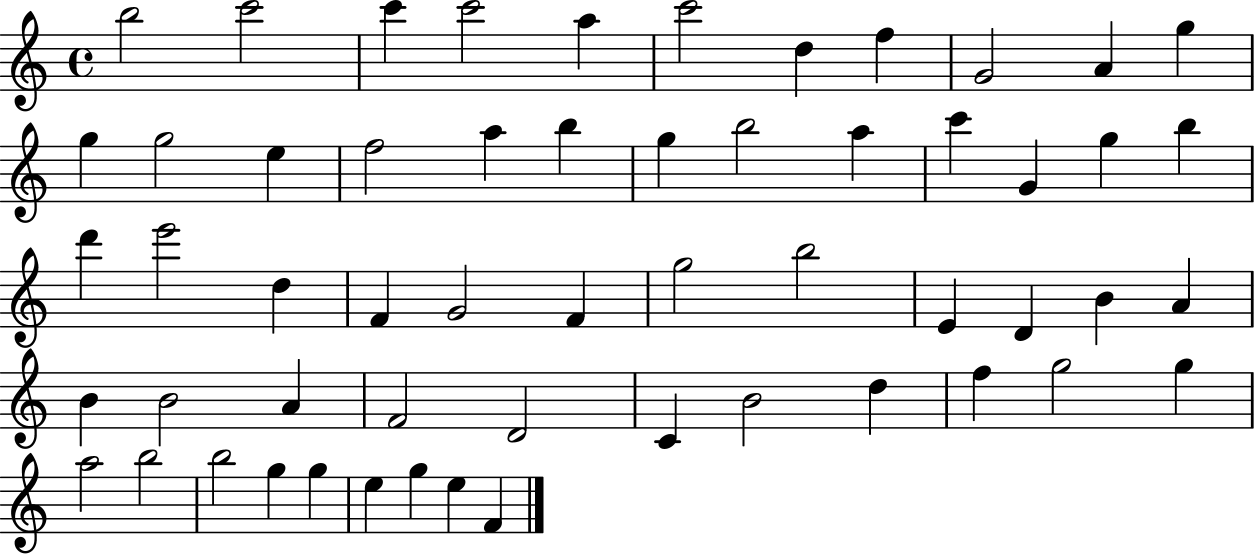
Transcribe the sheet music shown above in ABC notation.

X:1
T:
M:C
L:1/8
K:C
b4 c'4 | c'2 c'4 a2 | c'4 d2 f2 | G4 A2 g2 |
g2 g4 e2 | f4 a2 b2 | g2 b4 a2 | c'2 G2 g2 b2 |
d'2 e'4 d2 | F2 G4 F2 | g4 b4 | E2 D2 B2 A2 |
B2 B4 A2 | F4 D4 | C2 B4 d2 | f2 g4 g2 |
a4 b4 | b4 g2 g2 | e2 g2 e2 F2 |]